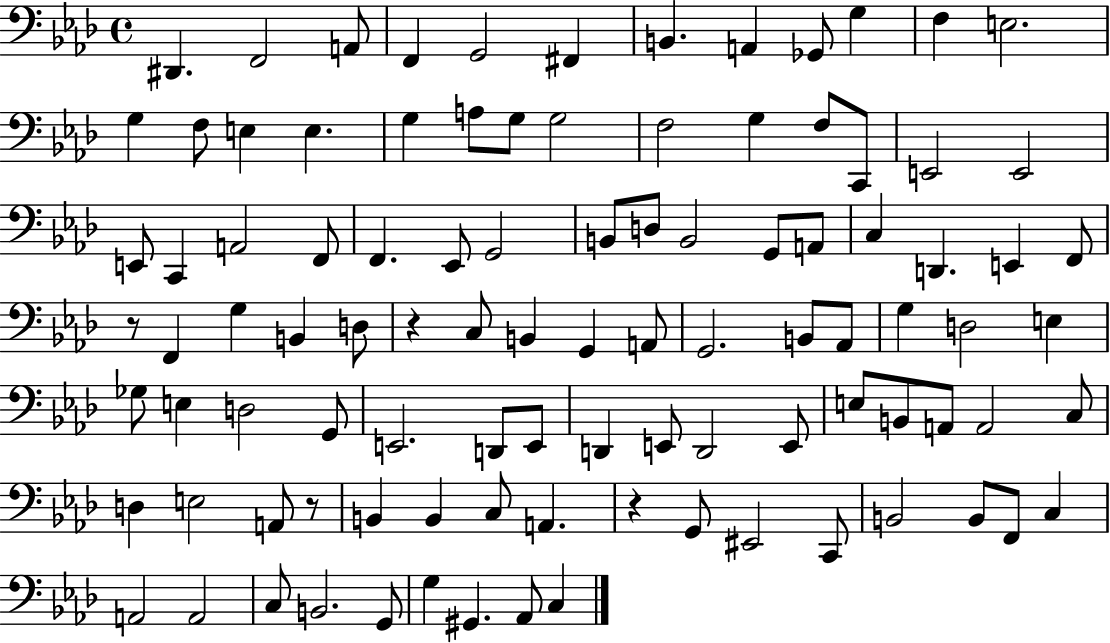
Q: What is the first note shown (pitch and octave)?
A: D#2